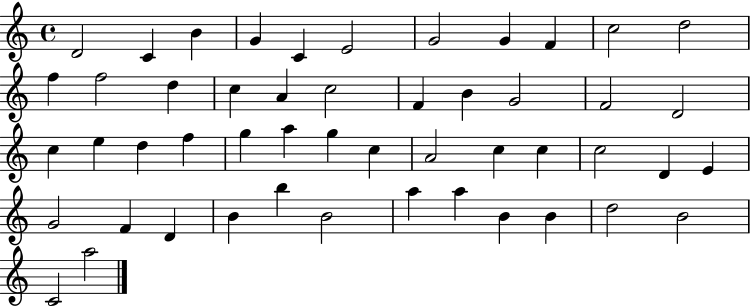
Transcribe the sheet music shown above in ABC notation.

X:1
T:
M:C
L:1/8
K:C
D4 C2 B2 | G2 C2 E4 | G4 G2 F2 | c4 d4 |
f2 f4 d2 | c2 A2 c4 | F2 B2 G4 | F4 D4 |
c2 e2 d2 f2 | g2 a2 g2 c2 | A4 c2 c2 | c4 D2 E2 |
G4 F2 D2 | B2 b2 B4 | a2 a2 B2 B2 | d4 B4 |
C4 a4 |]